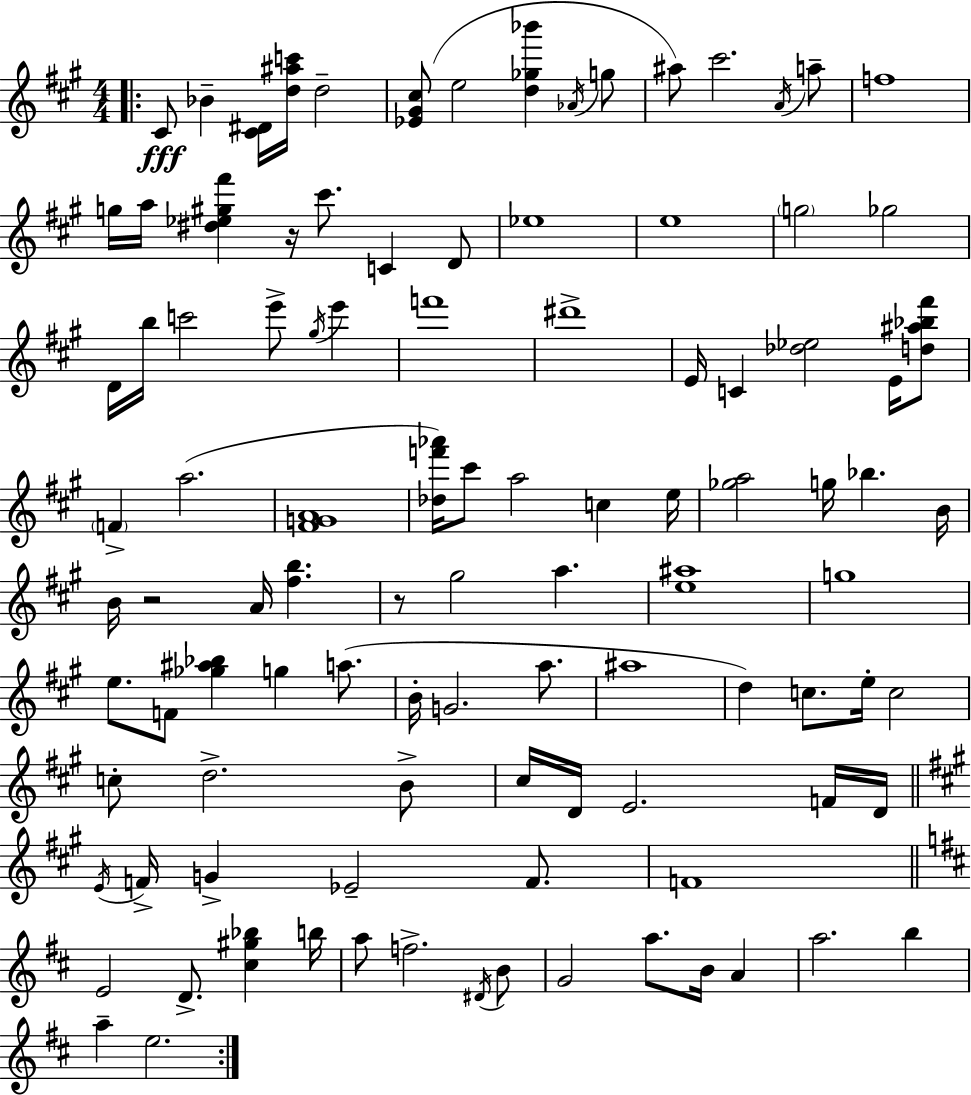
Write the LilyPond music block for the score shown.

{
  \clef treble
  \numericTimeSignature
  \time 4/4
  \key a \major
  \repeat volta 2 { \bar ".|:" cis'8\fff bes'4-- <cis' dis'>16 <d'' ais'' c'''>16 d''2-- | <ees' gis' cis''>8( e''2 <d'' ges'' bes'''>4 \acciaccatura { aes'16 } g''8 | ais''8) cis'''2. \acciaccatura { a'16 } a''8-- | f''1 | \break g''16 a''16 <dis'' ees'' gis'' fis'''>4 r16 cis'''8. c'4 d'8 | ees''1 | e''1 | \parenthesize g''2 ges''2 | \break d'16 b''16 c'''2 e'''8-> \acciaccatura { gis''16 } e'''4 | f'''1 | dis'''1-> | e'16 c'4 <des'' ees''>2 e'16 <d'' ais'' bes'' fis'''>8 | \break \parenthesize f'4-> a''2.( | <fis' g' a'>1 | <des'' f''' aes'''>16) cis'''8 a''2 c''4 e''16 | <ges'' a''>2 g''16 bes''4. b'16 | \break b'16 r2 a'16 <fis'' b''>4. | r8 gis''2 a''4. | <e'' ais''>1 | g''1 | \break e''8. f'8 <ges'' ais'' bes''>4 g''4 a''8.( | b'16-. g'2. a''8. | ais''1 | d''4) c''8. e''16-. c''2 | \break c''8-. d''2.-> b'8-> | cis''16 d'16 e'2. f'16 d'16 | \bar "||" \break \key a \major \acciaccatura { e'16 } f'16-> g'4-> ees'2-- f'8. | f'1 | \bar "||" \break \key b \minor e'2 d'8.-> <cis'' gis'' bes''>4 b''16 | a''8 f''2.-> \acciaccatura { dis'16 } b'8 | g'2 a''8. b'16 a'4 | a''2. b''4 | \break a''4-- e''2. | }
}